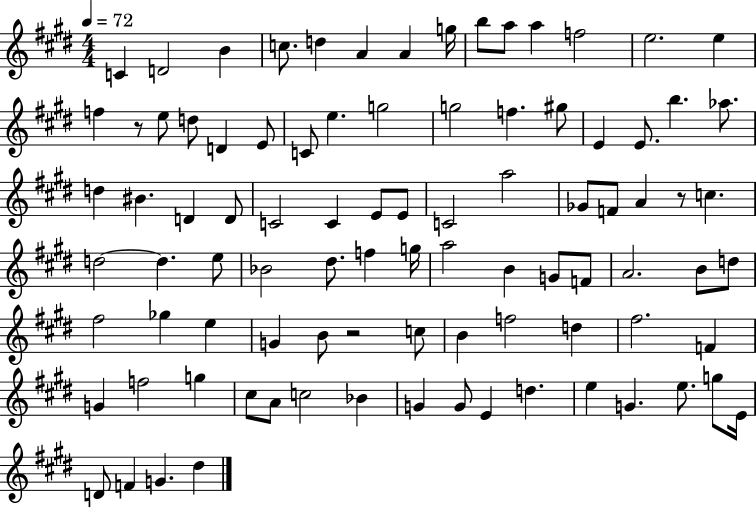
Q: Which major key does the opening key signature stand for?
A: E major